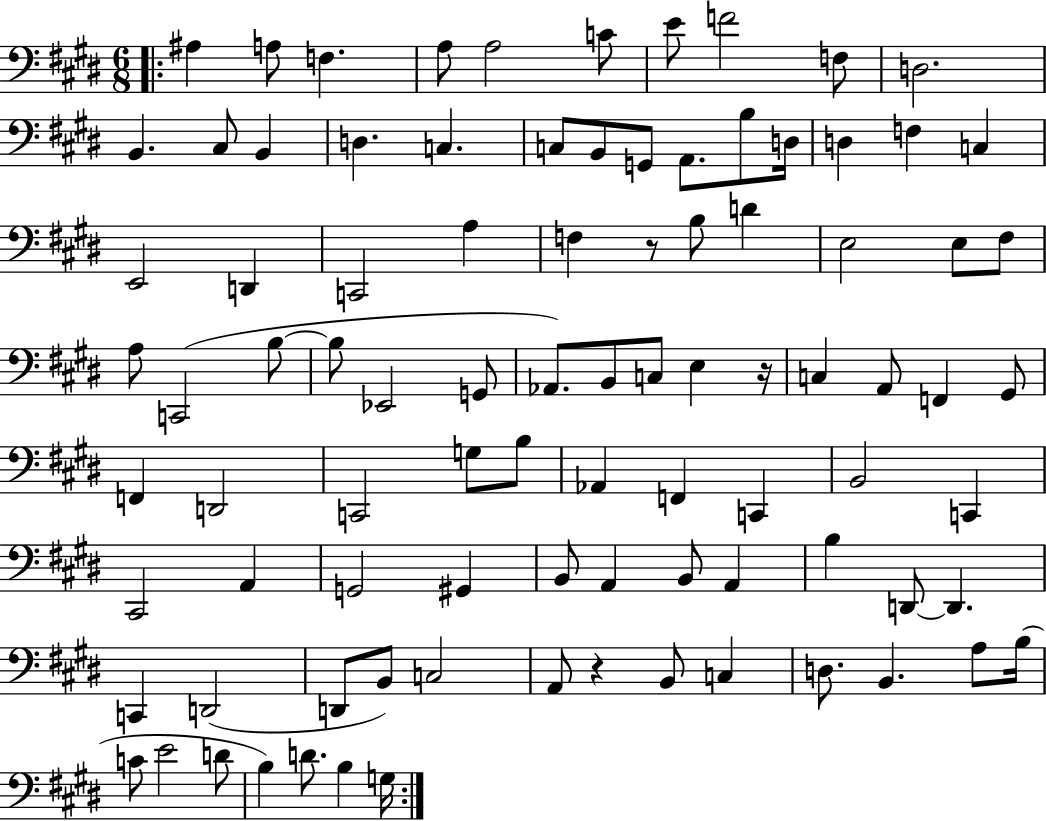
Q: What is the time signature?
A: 6/8